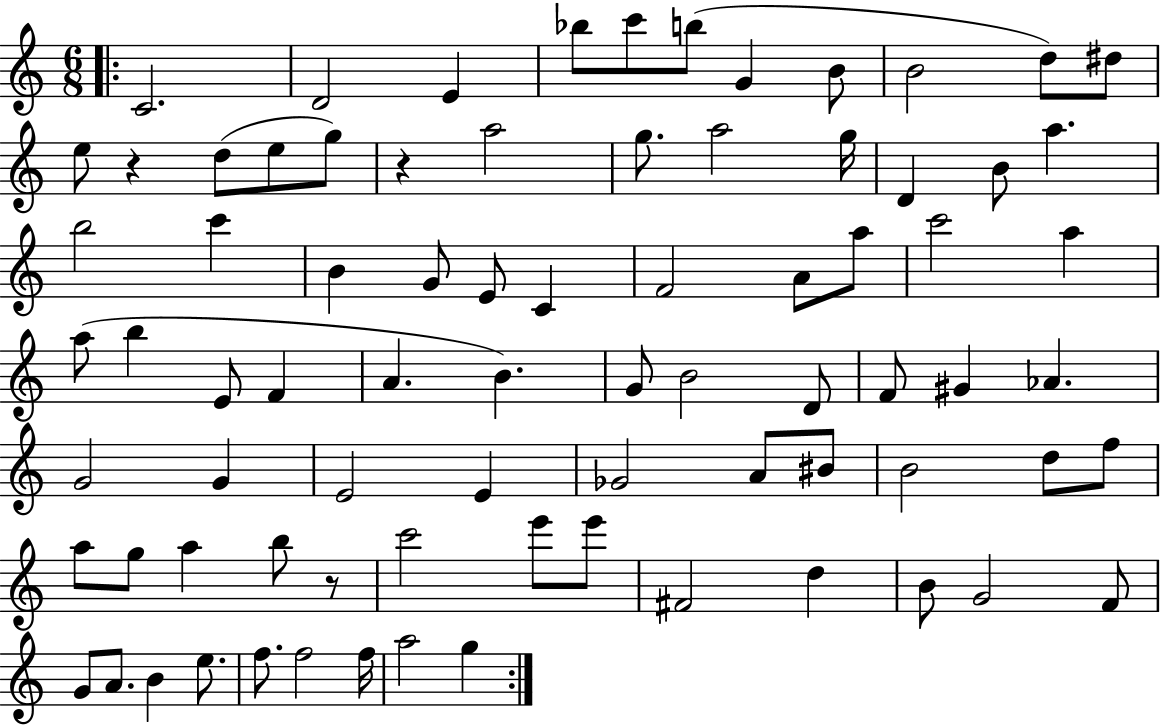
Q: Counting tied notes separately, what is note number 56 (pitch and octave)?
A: A5